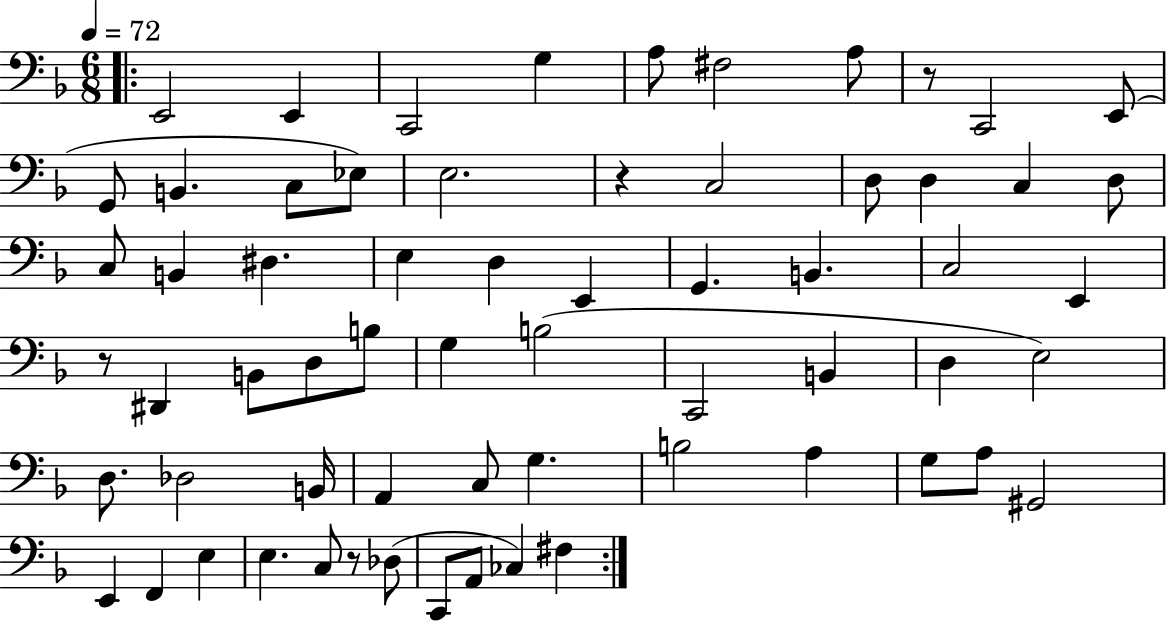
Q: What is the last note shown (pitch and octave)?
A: F#3